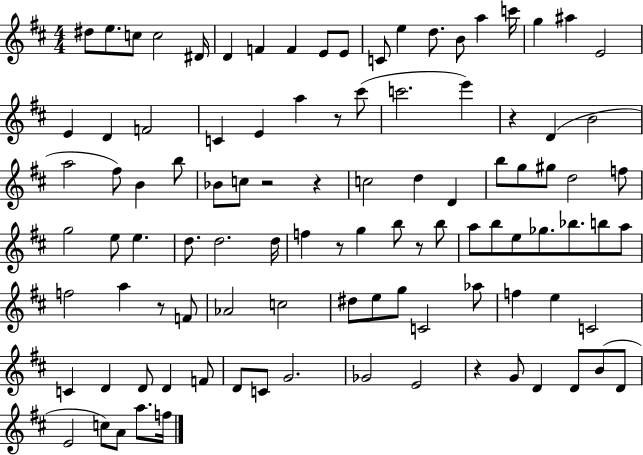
X:1
T:
M:4/4
L:1/8
K:D
^d e3/2 =c =c4 ^D/2 | D2 =F2 =F2 E E | =C e2 d3/2 B a2 =c'/2 | g2 ^a2 E4 |
E2 D2 =F4 | =C2 E2 a2 z (^c' | =c'6 e'2) | z2 (D2 B4 |
a4 f) B2 b | _B =c z4 z2 | =c4 d2 D2 | b g ^g d4 =f |
g4 e e3 | d3/2 d6 d/2 | =f2 z g2 b z b | a b e _g3/2 _b3/2 =b a |
=f4 a2 z =F | _A4 =c4 | ^d e g =C4 _a | =f2 e2 =C4 |
=C2 D2 D D2 =F | D =C G6 | _G4 E4 | z2 G D2 D (B D |
E4 =c) A a3/2 =f/2 |]